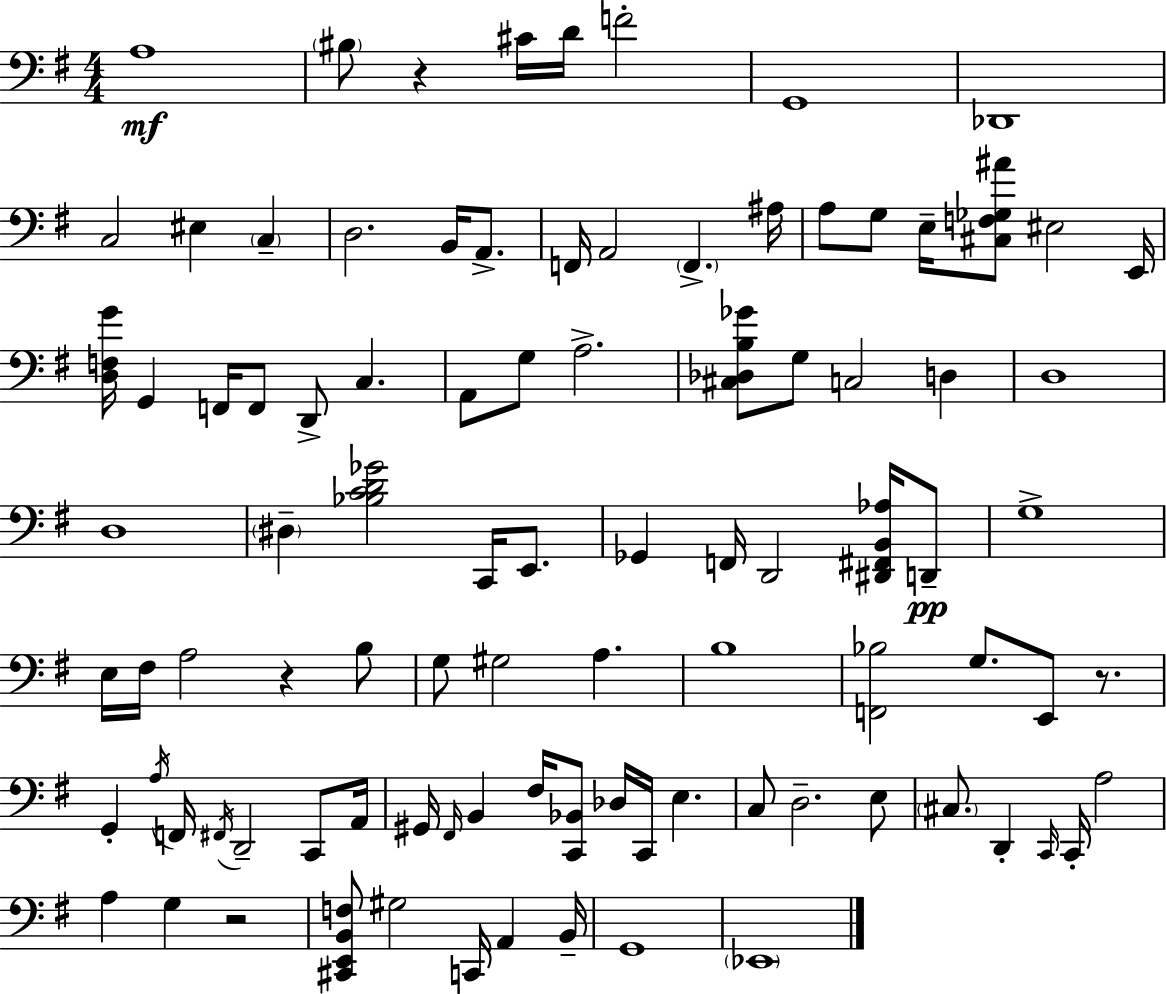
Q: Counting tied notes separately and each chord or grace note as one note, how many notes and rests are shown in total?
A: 95